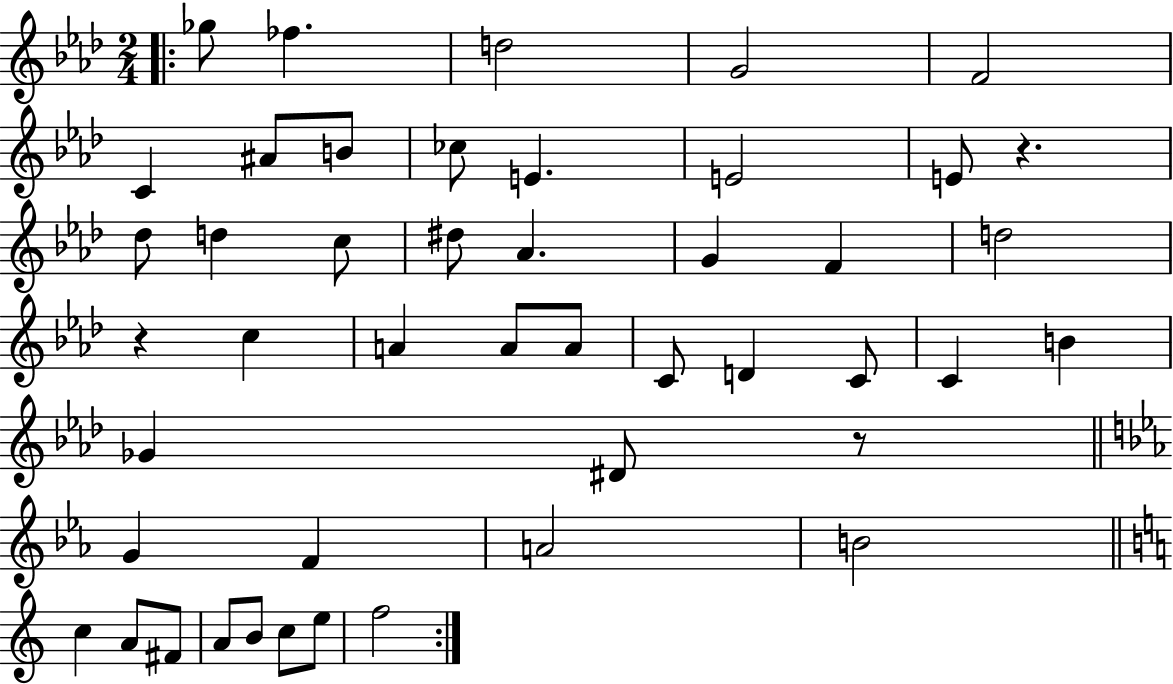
Gb5/e Fb5/q. D5/h G4/h F4/h C4/q A#4/e B4/e Cb5/e E4/q. E4/h E4/e R/q. Db5/e D5/q C5/e D#5/e Ab4/q. G4/q F4/q D5/h R/q C5/q A4/q A4/e A4/e C4/e D4/q C4/e C4/q B4/q Gb4/q D#4/e R/e G4/q F4/q A4/h B4/h C5/q A4/e F#4/e A4/e B4/e C5/e E5/e F5/h